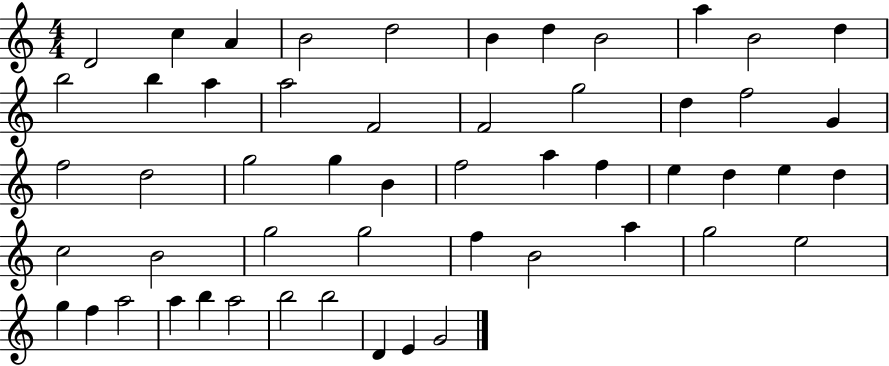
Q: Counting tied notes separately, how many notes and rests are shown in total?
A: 53